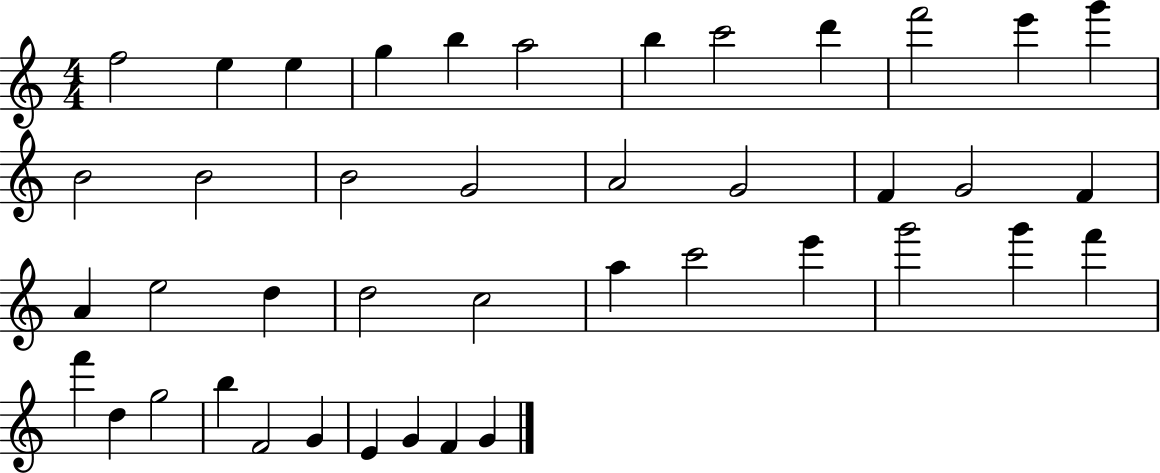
{
  \clef treble
  \numericTimeSignature
  \time 4/4
  \key c \major
  f''2 e''4 e''4 | g''4 b''4 a''2 | b''4 c'''2 d'''4 | f'''2 e'''4 g'''4 | \break b'2 b'2 | b'2 g'2 | a'2 g'2 | f'4 g'2 f'4 | \break a'4 e''2 d''4 | d''2 c''2 | a''4 c'''2 e'''4 | g'''2 g'''4 f'''4 | \break f'''4 d''4 g''2 | b''4 f'2 g'4 | e'4 g'4 f'4 g'4 | \bar "|."
}